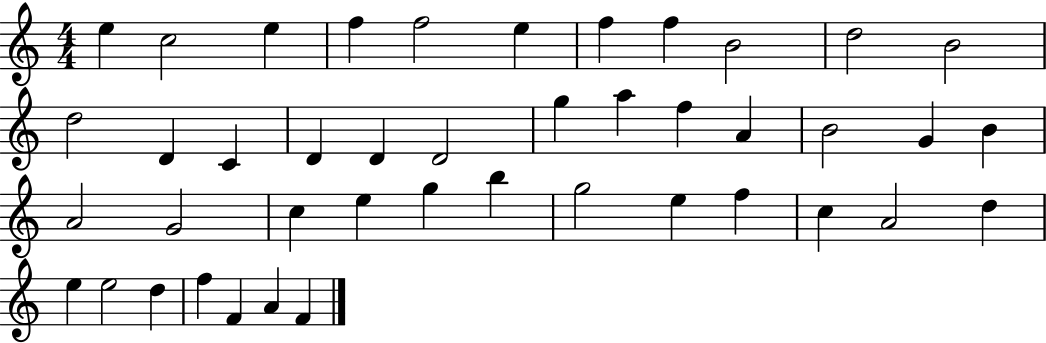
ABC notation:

X:1
T:
M:4/4
L:1/8
K:C
e2 c4 e2 | f2 f4 e2 | f2 f2 B4 | d4 B4 |
d4 D2 C2 | D2 D2 D4 | g2 a2 f2 A2 | B4 G2 B2 |
A4 G4 | c2 e2 g2 b2 | g4 e2 f2 | c2 A4 d2 |
e2 e4 d2 | f2 F2 A2 F2 |]